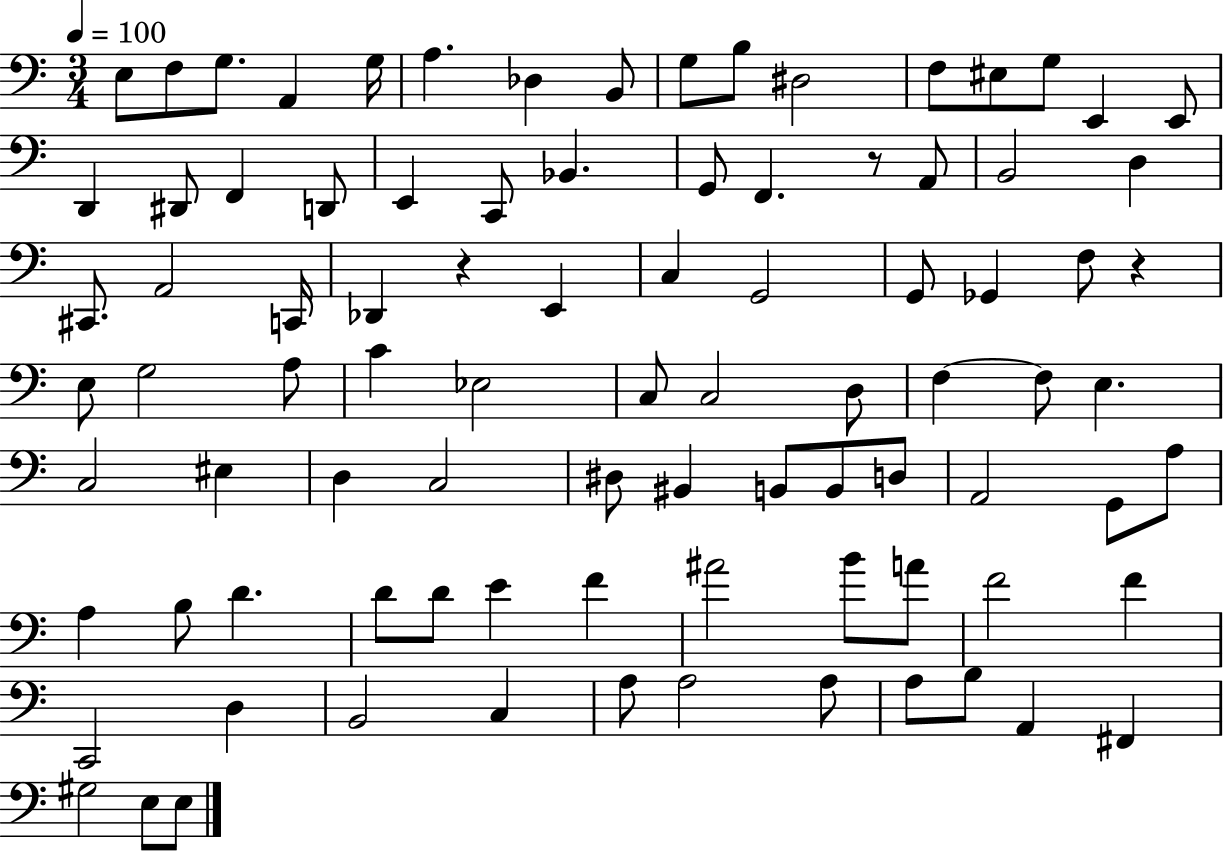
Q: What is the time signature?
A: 3/4